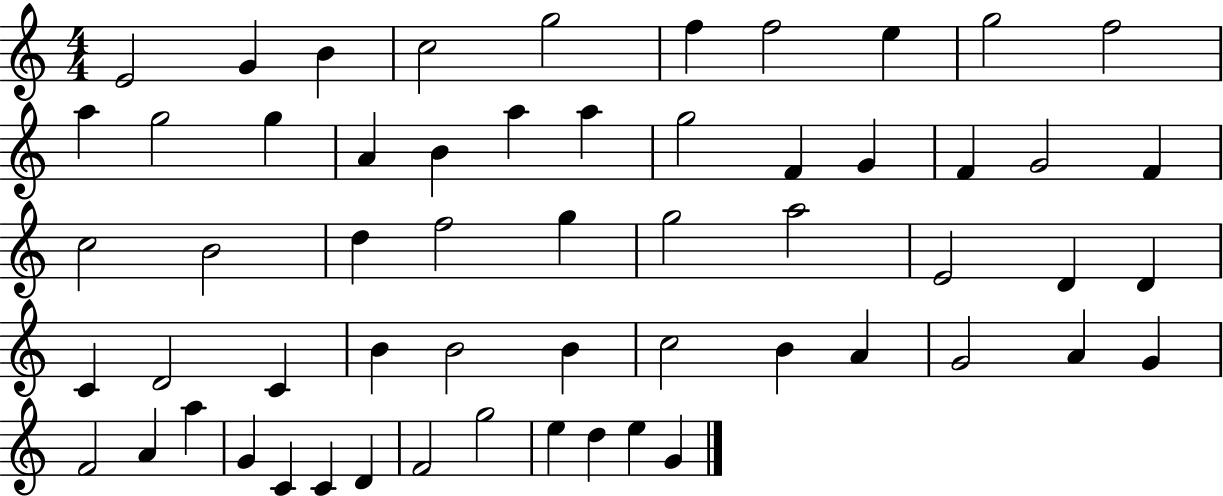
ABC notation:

X:1
T:
M:4/4
L:1/8
K:C
E4 G2 B2 | c4 g4 | f2 f4 e2 | g4 f4 |
a2 g4 g2 | A2 B2 a2 a2 | g4 F2 G2 | F2 G4 F2 |
c4 B4 | d2 f4 g2 | g4 a4 | E4 D2 D2 |
C2 D4 C2 | B2 B4 B2 | c4 B2 A2 | G4 A2 G2 |
F4 A2 a2 | G2 C2 C2 D2 | F4 g4 | e2 d2 e2 G2 |]